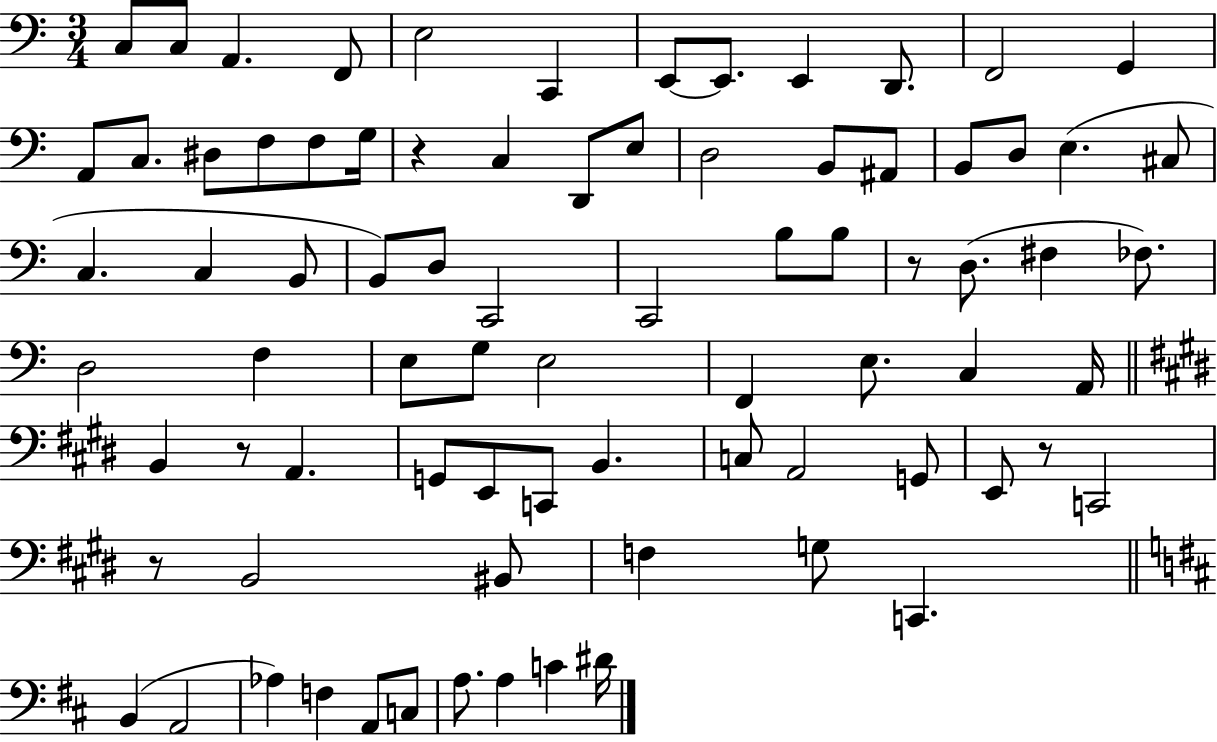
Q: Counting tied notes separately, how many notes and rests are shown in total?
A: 80